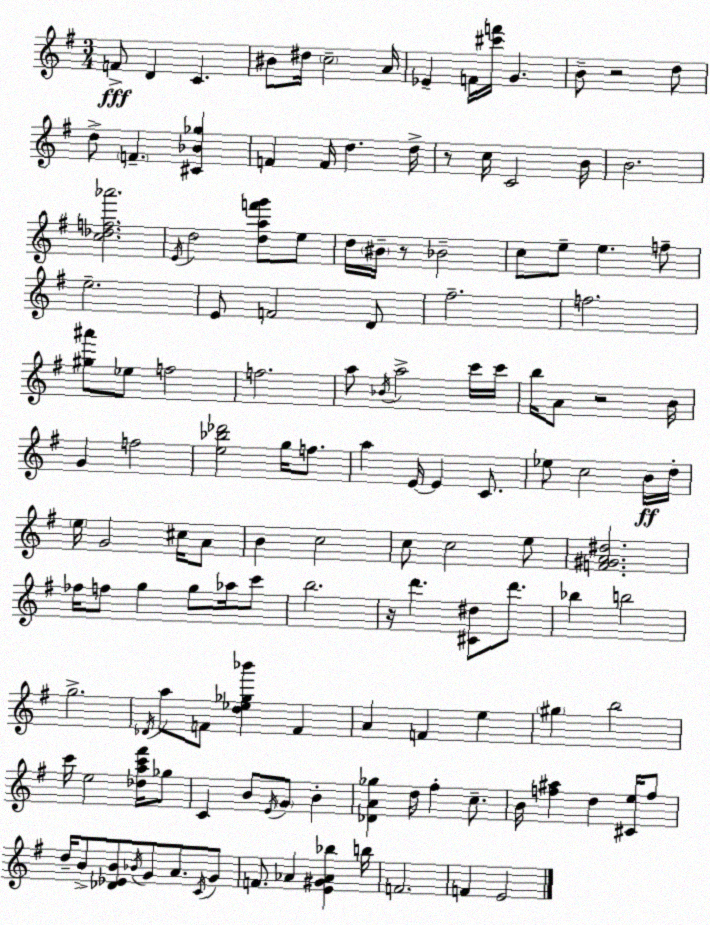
X:1
T:
M:3/4
L:1/8
K:G
!fff!!accent!=F D2 C3 | ^B ^d/2 !tenuto!c4 A/2 | !tenuto!_E2 =F/2 [^c'=f']/2 G3 | !tenuto!B z4 d |
!accent!d !tenuto!=F3 [^C_B_g]2 | =F2 =F/2 d3 !accent!d/2 | z c/2 C4 B/2 | B6 |
[c_d=f_a']6 | {/E/2} d4 [da=f'g'] e | d/2 !tenuto!^B/2 z !tenuto!_B4 | c !tenuto!e e3 !tenuto!=f |
!tenuto!e6 | E =F4 D | !tenuto!f6 | =f6 |
[^g^a'] _e =f4 | =f6 | a {/_B/2} !accent!a4 c'/2 c'/2 | b/2 A z4 B/2 |
G2 =f4 | [e_b_d']4 g/2 =f3/2 | a2 E/2- E2 C3/2 | _e c4 !ff!B/2 .d/2 |
e/2 G4 ^c/2 A | B2 c4 | c c4 e | [=F^GA^d]6 |
_f/2 =f g2 g _a/2 c' | b6 | z/2 d'3 [^C^d] =d'3/2 | _b2 =b4 |
!accent!g6 | {/_D/2} a =F [=d_e_g_b']2 =F2 | A2 =F2 e2 | ^g2 b4 |
c'/2 e4 [_dac'f']/2 _g | C2 B {/E/2} G .B2 | [_DA_g]2 =d/2 .f2 !tenuto!c3/2 | B/2 [=f^a]2 d2 [^Ce]/2 =f |
!tenuto!d/2 !accent!B [_D_EB] {/_B/2} G A3/2 {/C/2} G | =F3/2 _A2 [E^G_A_b]2 =b/2 | =F6 | =F2 E4 |]